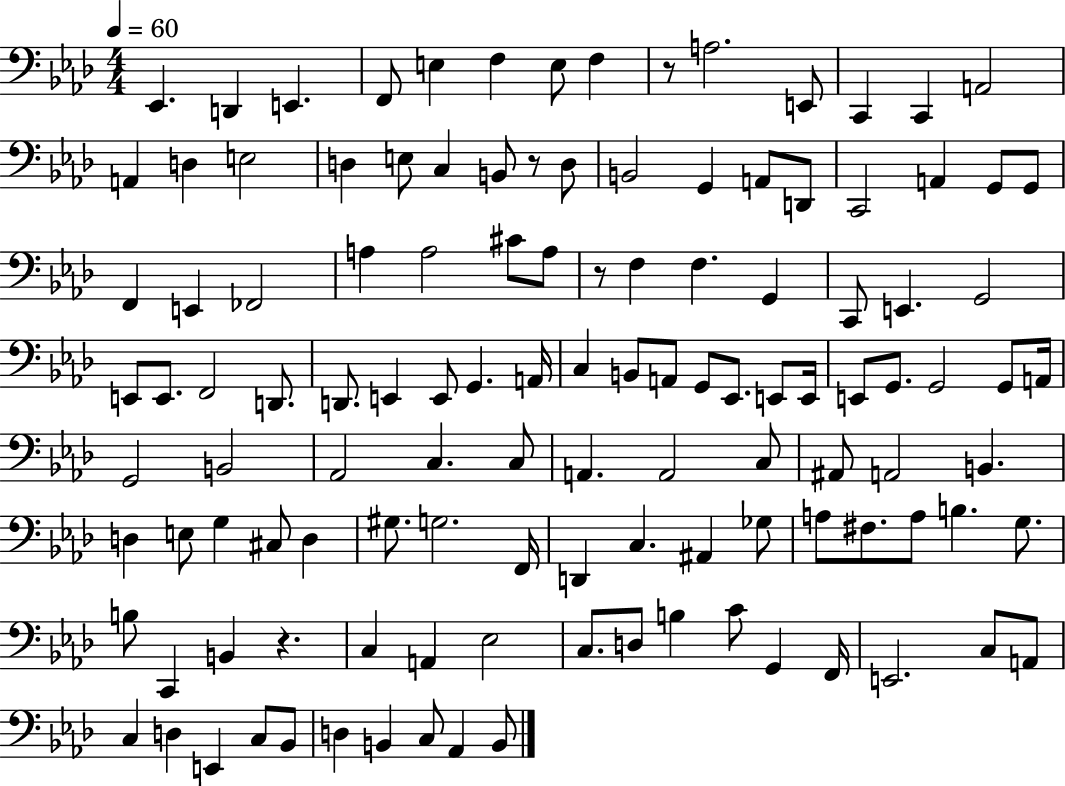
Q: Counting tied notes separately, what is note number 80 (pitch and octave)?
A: G#3